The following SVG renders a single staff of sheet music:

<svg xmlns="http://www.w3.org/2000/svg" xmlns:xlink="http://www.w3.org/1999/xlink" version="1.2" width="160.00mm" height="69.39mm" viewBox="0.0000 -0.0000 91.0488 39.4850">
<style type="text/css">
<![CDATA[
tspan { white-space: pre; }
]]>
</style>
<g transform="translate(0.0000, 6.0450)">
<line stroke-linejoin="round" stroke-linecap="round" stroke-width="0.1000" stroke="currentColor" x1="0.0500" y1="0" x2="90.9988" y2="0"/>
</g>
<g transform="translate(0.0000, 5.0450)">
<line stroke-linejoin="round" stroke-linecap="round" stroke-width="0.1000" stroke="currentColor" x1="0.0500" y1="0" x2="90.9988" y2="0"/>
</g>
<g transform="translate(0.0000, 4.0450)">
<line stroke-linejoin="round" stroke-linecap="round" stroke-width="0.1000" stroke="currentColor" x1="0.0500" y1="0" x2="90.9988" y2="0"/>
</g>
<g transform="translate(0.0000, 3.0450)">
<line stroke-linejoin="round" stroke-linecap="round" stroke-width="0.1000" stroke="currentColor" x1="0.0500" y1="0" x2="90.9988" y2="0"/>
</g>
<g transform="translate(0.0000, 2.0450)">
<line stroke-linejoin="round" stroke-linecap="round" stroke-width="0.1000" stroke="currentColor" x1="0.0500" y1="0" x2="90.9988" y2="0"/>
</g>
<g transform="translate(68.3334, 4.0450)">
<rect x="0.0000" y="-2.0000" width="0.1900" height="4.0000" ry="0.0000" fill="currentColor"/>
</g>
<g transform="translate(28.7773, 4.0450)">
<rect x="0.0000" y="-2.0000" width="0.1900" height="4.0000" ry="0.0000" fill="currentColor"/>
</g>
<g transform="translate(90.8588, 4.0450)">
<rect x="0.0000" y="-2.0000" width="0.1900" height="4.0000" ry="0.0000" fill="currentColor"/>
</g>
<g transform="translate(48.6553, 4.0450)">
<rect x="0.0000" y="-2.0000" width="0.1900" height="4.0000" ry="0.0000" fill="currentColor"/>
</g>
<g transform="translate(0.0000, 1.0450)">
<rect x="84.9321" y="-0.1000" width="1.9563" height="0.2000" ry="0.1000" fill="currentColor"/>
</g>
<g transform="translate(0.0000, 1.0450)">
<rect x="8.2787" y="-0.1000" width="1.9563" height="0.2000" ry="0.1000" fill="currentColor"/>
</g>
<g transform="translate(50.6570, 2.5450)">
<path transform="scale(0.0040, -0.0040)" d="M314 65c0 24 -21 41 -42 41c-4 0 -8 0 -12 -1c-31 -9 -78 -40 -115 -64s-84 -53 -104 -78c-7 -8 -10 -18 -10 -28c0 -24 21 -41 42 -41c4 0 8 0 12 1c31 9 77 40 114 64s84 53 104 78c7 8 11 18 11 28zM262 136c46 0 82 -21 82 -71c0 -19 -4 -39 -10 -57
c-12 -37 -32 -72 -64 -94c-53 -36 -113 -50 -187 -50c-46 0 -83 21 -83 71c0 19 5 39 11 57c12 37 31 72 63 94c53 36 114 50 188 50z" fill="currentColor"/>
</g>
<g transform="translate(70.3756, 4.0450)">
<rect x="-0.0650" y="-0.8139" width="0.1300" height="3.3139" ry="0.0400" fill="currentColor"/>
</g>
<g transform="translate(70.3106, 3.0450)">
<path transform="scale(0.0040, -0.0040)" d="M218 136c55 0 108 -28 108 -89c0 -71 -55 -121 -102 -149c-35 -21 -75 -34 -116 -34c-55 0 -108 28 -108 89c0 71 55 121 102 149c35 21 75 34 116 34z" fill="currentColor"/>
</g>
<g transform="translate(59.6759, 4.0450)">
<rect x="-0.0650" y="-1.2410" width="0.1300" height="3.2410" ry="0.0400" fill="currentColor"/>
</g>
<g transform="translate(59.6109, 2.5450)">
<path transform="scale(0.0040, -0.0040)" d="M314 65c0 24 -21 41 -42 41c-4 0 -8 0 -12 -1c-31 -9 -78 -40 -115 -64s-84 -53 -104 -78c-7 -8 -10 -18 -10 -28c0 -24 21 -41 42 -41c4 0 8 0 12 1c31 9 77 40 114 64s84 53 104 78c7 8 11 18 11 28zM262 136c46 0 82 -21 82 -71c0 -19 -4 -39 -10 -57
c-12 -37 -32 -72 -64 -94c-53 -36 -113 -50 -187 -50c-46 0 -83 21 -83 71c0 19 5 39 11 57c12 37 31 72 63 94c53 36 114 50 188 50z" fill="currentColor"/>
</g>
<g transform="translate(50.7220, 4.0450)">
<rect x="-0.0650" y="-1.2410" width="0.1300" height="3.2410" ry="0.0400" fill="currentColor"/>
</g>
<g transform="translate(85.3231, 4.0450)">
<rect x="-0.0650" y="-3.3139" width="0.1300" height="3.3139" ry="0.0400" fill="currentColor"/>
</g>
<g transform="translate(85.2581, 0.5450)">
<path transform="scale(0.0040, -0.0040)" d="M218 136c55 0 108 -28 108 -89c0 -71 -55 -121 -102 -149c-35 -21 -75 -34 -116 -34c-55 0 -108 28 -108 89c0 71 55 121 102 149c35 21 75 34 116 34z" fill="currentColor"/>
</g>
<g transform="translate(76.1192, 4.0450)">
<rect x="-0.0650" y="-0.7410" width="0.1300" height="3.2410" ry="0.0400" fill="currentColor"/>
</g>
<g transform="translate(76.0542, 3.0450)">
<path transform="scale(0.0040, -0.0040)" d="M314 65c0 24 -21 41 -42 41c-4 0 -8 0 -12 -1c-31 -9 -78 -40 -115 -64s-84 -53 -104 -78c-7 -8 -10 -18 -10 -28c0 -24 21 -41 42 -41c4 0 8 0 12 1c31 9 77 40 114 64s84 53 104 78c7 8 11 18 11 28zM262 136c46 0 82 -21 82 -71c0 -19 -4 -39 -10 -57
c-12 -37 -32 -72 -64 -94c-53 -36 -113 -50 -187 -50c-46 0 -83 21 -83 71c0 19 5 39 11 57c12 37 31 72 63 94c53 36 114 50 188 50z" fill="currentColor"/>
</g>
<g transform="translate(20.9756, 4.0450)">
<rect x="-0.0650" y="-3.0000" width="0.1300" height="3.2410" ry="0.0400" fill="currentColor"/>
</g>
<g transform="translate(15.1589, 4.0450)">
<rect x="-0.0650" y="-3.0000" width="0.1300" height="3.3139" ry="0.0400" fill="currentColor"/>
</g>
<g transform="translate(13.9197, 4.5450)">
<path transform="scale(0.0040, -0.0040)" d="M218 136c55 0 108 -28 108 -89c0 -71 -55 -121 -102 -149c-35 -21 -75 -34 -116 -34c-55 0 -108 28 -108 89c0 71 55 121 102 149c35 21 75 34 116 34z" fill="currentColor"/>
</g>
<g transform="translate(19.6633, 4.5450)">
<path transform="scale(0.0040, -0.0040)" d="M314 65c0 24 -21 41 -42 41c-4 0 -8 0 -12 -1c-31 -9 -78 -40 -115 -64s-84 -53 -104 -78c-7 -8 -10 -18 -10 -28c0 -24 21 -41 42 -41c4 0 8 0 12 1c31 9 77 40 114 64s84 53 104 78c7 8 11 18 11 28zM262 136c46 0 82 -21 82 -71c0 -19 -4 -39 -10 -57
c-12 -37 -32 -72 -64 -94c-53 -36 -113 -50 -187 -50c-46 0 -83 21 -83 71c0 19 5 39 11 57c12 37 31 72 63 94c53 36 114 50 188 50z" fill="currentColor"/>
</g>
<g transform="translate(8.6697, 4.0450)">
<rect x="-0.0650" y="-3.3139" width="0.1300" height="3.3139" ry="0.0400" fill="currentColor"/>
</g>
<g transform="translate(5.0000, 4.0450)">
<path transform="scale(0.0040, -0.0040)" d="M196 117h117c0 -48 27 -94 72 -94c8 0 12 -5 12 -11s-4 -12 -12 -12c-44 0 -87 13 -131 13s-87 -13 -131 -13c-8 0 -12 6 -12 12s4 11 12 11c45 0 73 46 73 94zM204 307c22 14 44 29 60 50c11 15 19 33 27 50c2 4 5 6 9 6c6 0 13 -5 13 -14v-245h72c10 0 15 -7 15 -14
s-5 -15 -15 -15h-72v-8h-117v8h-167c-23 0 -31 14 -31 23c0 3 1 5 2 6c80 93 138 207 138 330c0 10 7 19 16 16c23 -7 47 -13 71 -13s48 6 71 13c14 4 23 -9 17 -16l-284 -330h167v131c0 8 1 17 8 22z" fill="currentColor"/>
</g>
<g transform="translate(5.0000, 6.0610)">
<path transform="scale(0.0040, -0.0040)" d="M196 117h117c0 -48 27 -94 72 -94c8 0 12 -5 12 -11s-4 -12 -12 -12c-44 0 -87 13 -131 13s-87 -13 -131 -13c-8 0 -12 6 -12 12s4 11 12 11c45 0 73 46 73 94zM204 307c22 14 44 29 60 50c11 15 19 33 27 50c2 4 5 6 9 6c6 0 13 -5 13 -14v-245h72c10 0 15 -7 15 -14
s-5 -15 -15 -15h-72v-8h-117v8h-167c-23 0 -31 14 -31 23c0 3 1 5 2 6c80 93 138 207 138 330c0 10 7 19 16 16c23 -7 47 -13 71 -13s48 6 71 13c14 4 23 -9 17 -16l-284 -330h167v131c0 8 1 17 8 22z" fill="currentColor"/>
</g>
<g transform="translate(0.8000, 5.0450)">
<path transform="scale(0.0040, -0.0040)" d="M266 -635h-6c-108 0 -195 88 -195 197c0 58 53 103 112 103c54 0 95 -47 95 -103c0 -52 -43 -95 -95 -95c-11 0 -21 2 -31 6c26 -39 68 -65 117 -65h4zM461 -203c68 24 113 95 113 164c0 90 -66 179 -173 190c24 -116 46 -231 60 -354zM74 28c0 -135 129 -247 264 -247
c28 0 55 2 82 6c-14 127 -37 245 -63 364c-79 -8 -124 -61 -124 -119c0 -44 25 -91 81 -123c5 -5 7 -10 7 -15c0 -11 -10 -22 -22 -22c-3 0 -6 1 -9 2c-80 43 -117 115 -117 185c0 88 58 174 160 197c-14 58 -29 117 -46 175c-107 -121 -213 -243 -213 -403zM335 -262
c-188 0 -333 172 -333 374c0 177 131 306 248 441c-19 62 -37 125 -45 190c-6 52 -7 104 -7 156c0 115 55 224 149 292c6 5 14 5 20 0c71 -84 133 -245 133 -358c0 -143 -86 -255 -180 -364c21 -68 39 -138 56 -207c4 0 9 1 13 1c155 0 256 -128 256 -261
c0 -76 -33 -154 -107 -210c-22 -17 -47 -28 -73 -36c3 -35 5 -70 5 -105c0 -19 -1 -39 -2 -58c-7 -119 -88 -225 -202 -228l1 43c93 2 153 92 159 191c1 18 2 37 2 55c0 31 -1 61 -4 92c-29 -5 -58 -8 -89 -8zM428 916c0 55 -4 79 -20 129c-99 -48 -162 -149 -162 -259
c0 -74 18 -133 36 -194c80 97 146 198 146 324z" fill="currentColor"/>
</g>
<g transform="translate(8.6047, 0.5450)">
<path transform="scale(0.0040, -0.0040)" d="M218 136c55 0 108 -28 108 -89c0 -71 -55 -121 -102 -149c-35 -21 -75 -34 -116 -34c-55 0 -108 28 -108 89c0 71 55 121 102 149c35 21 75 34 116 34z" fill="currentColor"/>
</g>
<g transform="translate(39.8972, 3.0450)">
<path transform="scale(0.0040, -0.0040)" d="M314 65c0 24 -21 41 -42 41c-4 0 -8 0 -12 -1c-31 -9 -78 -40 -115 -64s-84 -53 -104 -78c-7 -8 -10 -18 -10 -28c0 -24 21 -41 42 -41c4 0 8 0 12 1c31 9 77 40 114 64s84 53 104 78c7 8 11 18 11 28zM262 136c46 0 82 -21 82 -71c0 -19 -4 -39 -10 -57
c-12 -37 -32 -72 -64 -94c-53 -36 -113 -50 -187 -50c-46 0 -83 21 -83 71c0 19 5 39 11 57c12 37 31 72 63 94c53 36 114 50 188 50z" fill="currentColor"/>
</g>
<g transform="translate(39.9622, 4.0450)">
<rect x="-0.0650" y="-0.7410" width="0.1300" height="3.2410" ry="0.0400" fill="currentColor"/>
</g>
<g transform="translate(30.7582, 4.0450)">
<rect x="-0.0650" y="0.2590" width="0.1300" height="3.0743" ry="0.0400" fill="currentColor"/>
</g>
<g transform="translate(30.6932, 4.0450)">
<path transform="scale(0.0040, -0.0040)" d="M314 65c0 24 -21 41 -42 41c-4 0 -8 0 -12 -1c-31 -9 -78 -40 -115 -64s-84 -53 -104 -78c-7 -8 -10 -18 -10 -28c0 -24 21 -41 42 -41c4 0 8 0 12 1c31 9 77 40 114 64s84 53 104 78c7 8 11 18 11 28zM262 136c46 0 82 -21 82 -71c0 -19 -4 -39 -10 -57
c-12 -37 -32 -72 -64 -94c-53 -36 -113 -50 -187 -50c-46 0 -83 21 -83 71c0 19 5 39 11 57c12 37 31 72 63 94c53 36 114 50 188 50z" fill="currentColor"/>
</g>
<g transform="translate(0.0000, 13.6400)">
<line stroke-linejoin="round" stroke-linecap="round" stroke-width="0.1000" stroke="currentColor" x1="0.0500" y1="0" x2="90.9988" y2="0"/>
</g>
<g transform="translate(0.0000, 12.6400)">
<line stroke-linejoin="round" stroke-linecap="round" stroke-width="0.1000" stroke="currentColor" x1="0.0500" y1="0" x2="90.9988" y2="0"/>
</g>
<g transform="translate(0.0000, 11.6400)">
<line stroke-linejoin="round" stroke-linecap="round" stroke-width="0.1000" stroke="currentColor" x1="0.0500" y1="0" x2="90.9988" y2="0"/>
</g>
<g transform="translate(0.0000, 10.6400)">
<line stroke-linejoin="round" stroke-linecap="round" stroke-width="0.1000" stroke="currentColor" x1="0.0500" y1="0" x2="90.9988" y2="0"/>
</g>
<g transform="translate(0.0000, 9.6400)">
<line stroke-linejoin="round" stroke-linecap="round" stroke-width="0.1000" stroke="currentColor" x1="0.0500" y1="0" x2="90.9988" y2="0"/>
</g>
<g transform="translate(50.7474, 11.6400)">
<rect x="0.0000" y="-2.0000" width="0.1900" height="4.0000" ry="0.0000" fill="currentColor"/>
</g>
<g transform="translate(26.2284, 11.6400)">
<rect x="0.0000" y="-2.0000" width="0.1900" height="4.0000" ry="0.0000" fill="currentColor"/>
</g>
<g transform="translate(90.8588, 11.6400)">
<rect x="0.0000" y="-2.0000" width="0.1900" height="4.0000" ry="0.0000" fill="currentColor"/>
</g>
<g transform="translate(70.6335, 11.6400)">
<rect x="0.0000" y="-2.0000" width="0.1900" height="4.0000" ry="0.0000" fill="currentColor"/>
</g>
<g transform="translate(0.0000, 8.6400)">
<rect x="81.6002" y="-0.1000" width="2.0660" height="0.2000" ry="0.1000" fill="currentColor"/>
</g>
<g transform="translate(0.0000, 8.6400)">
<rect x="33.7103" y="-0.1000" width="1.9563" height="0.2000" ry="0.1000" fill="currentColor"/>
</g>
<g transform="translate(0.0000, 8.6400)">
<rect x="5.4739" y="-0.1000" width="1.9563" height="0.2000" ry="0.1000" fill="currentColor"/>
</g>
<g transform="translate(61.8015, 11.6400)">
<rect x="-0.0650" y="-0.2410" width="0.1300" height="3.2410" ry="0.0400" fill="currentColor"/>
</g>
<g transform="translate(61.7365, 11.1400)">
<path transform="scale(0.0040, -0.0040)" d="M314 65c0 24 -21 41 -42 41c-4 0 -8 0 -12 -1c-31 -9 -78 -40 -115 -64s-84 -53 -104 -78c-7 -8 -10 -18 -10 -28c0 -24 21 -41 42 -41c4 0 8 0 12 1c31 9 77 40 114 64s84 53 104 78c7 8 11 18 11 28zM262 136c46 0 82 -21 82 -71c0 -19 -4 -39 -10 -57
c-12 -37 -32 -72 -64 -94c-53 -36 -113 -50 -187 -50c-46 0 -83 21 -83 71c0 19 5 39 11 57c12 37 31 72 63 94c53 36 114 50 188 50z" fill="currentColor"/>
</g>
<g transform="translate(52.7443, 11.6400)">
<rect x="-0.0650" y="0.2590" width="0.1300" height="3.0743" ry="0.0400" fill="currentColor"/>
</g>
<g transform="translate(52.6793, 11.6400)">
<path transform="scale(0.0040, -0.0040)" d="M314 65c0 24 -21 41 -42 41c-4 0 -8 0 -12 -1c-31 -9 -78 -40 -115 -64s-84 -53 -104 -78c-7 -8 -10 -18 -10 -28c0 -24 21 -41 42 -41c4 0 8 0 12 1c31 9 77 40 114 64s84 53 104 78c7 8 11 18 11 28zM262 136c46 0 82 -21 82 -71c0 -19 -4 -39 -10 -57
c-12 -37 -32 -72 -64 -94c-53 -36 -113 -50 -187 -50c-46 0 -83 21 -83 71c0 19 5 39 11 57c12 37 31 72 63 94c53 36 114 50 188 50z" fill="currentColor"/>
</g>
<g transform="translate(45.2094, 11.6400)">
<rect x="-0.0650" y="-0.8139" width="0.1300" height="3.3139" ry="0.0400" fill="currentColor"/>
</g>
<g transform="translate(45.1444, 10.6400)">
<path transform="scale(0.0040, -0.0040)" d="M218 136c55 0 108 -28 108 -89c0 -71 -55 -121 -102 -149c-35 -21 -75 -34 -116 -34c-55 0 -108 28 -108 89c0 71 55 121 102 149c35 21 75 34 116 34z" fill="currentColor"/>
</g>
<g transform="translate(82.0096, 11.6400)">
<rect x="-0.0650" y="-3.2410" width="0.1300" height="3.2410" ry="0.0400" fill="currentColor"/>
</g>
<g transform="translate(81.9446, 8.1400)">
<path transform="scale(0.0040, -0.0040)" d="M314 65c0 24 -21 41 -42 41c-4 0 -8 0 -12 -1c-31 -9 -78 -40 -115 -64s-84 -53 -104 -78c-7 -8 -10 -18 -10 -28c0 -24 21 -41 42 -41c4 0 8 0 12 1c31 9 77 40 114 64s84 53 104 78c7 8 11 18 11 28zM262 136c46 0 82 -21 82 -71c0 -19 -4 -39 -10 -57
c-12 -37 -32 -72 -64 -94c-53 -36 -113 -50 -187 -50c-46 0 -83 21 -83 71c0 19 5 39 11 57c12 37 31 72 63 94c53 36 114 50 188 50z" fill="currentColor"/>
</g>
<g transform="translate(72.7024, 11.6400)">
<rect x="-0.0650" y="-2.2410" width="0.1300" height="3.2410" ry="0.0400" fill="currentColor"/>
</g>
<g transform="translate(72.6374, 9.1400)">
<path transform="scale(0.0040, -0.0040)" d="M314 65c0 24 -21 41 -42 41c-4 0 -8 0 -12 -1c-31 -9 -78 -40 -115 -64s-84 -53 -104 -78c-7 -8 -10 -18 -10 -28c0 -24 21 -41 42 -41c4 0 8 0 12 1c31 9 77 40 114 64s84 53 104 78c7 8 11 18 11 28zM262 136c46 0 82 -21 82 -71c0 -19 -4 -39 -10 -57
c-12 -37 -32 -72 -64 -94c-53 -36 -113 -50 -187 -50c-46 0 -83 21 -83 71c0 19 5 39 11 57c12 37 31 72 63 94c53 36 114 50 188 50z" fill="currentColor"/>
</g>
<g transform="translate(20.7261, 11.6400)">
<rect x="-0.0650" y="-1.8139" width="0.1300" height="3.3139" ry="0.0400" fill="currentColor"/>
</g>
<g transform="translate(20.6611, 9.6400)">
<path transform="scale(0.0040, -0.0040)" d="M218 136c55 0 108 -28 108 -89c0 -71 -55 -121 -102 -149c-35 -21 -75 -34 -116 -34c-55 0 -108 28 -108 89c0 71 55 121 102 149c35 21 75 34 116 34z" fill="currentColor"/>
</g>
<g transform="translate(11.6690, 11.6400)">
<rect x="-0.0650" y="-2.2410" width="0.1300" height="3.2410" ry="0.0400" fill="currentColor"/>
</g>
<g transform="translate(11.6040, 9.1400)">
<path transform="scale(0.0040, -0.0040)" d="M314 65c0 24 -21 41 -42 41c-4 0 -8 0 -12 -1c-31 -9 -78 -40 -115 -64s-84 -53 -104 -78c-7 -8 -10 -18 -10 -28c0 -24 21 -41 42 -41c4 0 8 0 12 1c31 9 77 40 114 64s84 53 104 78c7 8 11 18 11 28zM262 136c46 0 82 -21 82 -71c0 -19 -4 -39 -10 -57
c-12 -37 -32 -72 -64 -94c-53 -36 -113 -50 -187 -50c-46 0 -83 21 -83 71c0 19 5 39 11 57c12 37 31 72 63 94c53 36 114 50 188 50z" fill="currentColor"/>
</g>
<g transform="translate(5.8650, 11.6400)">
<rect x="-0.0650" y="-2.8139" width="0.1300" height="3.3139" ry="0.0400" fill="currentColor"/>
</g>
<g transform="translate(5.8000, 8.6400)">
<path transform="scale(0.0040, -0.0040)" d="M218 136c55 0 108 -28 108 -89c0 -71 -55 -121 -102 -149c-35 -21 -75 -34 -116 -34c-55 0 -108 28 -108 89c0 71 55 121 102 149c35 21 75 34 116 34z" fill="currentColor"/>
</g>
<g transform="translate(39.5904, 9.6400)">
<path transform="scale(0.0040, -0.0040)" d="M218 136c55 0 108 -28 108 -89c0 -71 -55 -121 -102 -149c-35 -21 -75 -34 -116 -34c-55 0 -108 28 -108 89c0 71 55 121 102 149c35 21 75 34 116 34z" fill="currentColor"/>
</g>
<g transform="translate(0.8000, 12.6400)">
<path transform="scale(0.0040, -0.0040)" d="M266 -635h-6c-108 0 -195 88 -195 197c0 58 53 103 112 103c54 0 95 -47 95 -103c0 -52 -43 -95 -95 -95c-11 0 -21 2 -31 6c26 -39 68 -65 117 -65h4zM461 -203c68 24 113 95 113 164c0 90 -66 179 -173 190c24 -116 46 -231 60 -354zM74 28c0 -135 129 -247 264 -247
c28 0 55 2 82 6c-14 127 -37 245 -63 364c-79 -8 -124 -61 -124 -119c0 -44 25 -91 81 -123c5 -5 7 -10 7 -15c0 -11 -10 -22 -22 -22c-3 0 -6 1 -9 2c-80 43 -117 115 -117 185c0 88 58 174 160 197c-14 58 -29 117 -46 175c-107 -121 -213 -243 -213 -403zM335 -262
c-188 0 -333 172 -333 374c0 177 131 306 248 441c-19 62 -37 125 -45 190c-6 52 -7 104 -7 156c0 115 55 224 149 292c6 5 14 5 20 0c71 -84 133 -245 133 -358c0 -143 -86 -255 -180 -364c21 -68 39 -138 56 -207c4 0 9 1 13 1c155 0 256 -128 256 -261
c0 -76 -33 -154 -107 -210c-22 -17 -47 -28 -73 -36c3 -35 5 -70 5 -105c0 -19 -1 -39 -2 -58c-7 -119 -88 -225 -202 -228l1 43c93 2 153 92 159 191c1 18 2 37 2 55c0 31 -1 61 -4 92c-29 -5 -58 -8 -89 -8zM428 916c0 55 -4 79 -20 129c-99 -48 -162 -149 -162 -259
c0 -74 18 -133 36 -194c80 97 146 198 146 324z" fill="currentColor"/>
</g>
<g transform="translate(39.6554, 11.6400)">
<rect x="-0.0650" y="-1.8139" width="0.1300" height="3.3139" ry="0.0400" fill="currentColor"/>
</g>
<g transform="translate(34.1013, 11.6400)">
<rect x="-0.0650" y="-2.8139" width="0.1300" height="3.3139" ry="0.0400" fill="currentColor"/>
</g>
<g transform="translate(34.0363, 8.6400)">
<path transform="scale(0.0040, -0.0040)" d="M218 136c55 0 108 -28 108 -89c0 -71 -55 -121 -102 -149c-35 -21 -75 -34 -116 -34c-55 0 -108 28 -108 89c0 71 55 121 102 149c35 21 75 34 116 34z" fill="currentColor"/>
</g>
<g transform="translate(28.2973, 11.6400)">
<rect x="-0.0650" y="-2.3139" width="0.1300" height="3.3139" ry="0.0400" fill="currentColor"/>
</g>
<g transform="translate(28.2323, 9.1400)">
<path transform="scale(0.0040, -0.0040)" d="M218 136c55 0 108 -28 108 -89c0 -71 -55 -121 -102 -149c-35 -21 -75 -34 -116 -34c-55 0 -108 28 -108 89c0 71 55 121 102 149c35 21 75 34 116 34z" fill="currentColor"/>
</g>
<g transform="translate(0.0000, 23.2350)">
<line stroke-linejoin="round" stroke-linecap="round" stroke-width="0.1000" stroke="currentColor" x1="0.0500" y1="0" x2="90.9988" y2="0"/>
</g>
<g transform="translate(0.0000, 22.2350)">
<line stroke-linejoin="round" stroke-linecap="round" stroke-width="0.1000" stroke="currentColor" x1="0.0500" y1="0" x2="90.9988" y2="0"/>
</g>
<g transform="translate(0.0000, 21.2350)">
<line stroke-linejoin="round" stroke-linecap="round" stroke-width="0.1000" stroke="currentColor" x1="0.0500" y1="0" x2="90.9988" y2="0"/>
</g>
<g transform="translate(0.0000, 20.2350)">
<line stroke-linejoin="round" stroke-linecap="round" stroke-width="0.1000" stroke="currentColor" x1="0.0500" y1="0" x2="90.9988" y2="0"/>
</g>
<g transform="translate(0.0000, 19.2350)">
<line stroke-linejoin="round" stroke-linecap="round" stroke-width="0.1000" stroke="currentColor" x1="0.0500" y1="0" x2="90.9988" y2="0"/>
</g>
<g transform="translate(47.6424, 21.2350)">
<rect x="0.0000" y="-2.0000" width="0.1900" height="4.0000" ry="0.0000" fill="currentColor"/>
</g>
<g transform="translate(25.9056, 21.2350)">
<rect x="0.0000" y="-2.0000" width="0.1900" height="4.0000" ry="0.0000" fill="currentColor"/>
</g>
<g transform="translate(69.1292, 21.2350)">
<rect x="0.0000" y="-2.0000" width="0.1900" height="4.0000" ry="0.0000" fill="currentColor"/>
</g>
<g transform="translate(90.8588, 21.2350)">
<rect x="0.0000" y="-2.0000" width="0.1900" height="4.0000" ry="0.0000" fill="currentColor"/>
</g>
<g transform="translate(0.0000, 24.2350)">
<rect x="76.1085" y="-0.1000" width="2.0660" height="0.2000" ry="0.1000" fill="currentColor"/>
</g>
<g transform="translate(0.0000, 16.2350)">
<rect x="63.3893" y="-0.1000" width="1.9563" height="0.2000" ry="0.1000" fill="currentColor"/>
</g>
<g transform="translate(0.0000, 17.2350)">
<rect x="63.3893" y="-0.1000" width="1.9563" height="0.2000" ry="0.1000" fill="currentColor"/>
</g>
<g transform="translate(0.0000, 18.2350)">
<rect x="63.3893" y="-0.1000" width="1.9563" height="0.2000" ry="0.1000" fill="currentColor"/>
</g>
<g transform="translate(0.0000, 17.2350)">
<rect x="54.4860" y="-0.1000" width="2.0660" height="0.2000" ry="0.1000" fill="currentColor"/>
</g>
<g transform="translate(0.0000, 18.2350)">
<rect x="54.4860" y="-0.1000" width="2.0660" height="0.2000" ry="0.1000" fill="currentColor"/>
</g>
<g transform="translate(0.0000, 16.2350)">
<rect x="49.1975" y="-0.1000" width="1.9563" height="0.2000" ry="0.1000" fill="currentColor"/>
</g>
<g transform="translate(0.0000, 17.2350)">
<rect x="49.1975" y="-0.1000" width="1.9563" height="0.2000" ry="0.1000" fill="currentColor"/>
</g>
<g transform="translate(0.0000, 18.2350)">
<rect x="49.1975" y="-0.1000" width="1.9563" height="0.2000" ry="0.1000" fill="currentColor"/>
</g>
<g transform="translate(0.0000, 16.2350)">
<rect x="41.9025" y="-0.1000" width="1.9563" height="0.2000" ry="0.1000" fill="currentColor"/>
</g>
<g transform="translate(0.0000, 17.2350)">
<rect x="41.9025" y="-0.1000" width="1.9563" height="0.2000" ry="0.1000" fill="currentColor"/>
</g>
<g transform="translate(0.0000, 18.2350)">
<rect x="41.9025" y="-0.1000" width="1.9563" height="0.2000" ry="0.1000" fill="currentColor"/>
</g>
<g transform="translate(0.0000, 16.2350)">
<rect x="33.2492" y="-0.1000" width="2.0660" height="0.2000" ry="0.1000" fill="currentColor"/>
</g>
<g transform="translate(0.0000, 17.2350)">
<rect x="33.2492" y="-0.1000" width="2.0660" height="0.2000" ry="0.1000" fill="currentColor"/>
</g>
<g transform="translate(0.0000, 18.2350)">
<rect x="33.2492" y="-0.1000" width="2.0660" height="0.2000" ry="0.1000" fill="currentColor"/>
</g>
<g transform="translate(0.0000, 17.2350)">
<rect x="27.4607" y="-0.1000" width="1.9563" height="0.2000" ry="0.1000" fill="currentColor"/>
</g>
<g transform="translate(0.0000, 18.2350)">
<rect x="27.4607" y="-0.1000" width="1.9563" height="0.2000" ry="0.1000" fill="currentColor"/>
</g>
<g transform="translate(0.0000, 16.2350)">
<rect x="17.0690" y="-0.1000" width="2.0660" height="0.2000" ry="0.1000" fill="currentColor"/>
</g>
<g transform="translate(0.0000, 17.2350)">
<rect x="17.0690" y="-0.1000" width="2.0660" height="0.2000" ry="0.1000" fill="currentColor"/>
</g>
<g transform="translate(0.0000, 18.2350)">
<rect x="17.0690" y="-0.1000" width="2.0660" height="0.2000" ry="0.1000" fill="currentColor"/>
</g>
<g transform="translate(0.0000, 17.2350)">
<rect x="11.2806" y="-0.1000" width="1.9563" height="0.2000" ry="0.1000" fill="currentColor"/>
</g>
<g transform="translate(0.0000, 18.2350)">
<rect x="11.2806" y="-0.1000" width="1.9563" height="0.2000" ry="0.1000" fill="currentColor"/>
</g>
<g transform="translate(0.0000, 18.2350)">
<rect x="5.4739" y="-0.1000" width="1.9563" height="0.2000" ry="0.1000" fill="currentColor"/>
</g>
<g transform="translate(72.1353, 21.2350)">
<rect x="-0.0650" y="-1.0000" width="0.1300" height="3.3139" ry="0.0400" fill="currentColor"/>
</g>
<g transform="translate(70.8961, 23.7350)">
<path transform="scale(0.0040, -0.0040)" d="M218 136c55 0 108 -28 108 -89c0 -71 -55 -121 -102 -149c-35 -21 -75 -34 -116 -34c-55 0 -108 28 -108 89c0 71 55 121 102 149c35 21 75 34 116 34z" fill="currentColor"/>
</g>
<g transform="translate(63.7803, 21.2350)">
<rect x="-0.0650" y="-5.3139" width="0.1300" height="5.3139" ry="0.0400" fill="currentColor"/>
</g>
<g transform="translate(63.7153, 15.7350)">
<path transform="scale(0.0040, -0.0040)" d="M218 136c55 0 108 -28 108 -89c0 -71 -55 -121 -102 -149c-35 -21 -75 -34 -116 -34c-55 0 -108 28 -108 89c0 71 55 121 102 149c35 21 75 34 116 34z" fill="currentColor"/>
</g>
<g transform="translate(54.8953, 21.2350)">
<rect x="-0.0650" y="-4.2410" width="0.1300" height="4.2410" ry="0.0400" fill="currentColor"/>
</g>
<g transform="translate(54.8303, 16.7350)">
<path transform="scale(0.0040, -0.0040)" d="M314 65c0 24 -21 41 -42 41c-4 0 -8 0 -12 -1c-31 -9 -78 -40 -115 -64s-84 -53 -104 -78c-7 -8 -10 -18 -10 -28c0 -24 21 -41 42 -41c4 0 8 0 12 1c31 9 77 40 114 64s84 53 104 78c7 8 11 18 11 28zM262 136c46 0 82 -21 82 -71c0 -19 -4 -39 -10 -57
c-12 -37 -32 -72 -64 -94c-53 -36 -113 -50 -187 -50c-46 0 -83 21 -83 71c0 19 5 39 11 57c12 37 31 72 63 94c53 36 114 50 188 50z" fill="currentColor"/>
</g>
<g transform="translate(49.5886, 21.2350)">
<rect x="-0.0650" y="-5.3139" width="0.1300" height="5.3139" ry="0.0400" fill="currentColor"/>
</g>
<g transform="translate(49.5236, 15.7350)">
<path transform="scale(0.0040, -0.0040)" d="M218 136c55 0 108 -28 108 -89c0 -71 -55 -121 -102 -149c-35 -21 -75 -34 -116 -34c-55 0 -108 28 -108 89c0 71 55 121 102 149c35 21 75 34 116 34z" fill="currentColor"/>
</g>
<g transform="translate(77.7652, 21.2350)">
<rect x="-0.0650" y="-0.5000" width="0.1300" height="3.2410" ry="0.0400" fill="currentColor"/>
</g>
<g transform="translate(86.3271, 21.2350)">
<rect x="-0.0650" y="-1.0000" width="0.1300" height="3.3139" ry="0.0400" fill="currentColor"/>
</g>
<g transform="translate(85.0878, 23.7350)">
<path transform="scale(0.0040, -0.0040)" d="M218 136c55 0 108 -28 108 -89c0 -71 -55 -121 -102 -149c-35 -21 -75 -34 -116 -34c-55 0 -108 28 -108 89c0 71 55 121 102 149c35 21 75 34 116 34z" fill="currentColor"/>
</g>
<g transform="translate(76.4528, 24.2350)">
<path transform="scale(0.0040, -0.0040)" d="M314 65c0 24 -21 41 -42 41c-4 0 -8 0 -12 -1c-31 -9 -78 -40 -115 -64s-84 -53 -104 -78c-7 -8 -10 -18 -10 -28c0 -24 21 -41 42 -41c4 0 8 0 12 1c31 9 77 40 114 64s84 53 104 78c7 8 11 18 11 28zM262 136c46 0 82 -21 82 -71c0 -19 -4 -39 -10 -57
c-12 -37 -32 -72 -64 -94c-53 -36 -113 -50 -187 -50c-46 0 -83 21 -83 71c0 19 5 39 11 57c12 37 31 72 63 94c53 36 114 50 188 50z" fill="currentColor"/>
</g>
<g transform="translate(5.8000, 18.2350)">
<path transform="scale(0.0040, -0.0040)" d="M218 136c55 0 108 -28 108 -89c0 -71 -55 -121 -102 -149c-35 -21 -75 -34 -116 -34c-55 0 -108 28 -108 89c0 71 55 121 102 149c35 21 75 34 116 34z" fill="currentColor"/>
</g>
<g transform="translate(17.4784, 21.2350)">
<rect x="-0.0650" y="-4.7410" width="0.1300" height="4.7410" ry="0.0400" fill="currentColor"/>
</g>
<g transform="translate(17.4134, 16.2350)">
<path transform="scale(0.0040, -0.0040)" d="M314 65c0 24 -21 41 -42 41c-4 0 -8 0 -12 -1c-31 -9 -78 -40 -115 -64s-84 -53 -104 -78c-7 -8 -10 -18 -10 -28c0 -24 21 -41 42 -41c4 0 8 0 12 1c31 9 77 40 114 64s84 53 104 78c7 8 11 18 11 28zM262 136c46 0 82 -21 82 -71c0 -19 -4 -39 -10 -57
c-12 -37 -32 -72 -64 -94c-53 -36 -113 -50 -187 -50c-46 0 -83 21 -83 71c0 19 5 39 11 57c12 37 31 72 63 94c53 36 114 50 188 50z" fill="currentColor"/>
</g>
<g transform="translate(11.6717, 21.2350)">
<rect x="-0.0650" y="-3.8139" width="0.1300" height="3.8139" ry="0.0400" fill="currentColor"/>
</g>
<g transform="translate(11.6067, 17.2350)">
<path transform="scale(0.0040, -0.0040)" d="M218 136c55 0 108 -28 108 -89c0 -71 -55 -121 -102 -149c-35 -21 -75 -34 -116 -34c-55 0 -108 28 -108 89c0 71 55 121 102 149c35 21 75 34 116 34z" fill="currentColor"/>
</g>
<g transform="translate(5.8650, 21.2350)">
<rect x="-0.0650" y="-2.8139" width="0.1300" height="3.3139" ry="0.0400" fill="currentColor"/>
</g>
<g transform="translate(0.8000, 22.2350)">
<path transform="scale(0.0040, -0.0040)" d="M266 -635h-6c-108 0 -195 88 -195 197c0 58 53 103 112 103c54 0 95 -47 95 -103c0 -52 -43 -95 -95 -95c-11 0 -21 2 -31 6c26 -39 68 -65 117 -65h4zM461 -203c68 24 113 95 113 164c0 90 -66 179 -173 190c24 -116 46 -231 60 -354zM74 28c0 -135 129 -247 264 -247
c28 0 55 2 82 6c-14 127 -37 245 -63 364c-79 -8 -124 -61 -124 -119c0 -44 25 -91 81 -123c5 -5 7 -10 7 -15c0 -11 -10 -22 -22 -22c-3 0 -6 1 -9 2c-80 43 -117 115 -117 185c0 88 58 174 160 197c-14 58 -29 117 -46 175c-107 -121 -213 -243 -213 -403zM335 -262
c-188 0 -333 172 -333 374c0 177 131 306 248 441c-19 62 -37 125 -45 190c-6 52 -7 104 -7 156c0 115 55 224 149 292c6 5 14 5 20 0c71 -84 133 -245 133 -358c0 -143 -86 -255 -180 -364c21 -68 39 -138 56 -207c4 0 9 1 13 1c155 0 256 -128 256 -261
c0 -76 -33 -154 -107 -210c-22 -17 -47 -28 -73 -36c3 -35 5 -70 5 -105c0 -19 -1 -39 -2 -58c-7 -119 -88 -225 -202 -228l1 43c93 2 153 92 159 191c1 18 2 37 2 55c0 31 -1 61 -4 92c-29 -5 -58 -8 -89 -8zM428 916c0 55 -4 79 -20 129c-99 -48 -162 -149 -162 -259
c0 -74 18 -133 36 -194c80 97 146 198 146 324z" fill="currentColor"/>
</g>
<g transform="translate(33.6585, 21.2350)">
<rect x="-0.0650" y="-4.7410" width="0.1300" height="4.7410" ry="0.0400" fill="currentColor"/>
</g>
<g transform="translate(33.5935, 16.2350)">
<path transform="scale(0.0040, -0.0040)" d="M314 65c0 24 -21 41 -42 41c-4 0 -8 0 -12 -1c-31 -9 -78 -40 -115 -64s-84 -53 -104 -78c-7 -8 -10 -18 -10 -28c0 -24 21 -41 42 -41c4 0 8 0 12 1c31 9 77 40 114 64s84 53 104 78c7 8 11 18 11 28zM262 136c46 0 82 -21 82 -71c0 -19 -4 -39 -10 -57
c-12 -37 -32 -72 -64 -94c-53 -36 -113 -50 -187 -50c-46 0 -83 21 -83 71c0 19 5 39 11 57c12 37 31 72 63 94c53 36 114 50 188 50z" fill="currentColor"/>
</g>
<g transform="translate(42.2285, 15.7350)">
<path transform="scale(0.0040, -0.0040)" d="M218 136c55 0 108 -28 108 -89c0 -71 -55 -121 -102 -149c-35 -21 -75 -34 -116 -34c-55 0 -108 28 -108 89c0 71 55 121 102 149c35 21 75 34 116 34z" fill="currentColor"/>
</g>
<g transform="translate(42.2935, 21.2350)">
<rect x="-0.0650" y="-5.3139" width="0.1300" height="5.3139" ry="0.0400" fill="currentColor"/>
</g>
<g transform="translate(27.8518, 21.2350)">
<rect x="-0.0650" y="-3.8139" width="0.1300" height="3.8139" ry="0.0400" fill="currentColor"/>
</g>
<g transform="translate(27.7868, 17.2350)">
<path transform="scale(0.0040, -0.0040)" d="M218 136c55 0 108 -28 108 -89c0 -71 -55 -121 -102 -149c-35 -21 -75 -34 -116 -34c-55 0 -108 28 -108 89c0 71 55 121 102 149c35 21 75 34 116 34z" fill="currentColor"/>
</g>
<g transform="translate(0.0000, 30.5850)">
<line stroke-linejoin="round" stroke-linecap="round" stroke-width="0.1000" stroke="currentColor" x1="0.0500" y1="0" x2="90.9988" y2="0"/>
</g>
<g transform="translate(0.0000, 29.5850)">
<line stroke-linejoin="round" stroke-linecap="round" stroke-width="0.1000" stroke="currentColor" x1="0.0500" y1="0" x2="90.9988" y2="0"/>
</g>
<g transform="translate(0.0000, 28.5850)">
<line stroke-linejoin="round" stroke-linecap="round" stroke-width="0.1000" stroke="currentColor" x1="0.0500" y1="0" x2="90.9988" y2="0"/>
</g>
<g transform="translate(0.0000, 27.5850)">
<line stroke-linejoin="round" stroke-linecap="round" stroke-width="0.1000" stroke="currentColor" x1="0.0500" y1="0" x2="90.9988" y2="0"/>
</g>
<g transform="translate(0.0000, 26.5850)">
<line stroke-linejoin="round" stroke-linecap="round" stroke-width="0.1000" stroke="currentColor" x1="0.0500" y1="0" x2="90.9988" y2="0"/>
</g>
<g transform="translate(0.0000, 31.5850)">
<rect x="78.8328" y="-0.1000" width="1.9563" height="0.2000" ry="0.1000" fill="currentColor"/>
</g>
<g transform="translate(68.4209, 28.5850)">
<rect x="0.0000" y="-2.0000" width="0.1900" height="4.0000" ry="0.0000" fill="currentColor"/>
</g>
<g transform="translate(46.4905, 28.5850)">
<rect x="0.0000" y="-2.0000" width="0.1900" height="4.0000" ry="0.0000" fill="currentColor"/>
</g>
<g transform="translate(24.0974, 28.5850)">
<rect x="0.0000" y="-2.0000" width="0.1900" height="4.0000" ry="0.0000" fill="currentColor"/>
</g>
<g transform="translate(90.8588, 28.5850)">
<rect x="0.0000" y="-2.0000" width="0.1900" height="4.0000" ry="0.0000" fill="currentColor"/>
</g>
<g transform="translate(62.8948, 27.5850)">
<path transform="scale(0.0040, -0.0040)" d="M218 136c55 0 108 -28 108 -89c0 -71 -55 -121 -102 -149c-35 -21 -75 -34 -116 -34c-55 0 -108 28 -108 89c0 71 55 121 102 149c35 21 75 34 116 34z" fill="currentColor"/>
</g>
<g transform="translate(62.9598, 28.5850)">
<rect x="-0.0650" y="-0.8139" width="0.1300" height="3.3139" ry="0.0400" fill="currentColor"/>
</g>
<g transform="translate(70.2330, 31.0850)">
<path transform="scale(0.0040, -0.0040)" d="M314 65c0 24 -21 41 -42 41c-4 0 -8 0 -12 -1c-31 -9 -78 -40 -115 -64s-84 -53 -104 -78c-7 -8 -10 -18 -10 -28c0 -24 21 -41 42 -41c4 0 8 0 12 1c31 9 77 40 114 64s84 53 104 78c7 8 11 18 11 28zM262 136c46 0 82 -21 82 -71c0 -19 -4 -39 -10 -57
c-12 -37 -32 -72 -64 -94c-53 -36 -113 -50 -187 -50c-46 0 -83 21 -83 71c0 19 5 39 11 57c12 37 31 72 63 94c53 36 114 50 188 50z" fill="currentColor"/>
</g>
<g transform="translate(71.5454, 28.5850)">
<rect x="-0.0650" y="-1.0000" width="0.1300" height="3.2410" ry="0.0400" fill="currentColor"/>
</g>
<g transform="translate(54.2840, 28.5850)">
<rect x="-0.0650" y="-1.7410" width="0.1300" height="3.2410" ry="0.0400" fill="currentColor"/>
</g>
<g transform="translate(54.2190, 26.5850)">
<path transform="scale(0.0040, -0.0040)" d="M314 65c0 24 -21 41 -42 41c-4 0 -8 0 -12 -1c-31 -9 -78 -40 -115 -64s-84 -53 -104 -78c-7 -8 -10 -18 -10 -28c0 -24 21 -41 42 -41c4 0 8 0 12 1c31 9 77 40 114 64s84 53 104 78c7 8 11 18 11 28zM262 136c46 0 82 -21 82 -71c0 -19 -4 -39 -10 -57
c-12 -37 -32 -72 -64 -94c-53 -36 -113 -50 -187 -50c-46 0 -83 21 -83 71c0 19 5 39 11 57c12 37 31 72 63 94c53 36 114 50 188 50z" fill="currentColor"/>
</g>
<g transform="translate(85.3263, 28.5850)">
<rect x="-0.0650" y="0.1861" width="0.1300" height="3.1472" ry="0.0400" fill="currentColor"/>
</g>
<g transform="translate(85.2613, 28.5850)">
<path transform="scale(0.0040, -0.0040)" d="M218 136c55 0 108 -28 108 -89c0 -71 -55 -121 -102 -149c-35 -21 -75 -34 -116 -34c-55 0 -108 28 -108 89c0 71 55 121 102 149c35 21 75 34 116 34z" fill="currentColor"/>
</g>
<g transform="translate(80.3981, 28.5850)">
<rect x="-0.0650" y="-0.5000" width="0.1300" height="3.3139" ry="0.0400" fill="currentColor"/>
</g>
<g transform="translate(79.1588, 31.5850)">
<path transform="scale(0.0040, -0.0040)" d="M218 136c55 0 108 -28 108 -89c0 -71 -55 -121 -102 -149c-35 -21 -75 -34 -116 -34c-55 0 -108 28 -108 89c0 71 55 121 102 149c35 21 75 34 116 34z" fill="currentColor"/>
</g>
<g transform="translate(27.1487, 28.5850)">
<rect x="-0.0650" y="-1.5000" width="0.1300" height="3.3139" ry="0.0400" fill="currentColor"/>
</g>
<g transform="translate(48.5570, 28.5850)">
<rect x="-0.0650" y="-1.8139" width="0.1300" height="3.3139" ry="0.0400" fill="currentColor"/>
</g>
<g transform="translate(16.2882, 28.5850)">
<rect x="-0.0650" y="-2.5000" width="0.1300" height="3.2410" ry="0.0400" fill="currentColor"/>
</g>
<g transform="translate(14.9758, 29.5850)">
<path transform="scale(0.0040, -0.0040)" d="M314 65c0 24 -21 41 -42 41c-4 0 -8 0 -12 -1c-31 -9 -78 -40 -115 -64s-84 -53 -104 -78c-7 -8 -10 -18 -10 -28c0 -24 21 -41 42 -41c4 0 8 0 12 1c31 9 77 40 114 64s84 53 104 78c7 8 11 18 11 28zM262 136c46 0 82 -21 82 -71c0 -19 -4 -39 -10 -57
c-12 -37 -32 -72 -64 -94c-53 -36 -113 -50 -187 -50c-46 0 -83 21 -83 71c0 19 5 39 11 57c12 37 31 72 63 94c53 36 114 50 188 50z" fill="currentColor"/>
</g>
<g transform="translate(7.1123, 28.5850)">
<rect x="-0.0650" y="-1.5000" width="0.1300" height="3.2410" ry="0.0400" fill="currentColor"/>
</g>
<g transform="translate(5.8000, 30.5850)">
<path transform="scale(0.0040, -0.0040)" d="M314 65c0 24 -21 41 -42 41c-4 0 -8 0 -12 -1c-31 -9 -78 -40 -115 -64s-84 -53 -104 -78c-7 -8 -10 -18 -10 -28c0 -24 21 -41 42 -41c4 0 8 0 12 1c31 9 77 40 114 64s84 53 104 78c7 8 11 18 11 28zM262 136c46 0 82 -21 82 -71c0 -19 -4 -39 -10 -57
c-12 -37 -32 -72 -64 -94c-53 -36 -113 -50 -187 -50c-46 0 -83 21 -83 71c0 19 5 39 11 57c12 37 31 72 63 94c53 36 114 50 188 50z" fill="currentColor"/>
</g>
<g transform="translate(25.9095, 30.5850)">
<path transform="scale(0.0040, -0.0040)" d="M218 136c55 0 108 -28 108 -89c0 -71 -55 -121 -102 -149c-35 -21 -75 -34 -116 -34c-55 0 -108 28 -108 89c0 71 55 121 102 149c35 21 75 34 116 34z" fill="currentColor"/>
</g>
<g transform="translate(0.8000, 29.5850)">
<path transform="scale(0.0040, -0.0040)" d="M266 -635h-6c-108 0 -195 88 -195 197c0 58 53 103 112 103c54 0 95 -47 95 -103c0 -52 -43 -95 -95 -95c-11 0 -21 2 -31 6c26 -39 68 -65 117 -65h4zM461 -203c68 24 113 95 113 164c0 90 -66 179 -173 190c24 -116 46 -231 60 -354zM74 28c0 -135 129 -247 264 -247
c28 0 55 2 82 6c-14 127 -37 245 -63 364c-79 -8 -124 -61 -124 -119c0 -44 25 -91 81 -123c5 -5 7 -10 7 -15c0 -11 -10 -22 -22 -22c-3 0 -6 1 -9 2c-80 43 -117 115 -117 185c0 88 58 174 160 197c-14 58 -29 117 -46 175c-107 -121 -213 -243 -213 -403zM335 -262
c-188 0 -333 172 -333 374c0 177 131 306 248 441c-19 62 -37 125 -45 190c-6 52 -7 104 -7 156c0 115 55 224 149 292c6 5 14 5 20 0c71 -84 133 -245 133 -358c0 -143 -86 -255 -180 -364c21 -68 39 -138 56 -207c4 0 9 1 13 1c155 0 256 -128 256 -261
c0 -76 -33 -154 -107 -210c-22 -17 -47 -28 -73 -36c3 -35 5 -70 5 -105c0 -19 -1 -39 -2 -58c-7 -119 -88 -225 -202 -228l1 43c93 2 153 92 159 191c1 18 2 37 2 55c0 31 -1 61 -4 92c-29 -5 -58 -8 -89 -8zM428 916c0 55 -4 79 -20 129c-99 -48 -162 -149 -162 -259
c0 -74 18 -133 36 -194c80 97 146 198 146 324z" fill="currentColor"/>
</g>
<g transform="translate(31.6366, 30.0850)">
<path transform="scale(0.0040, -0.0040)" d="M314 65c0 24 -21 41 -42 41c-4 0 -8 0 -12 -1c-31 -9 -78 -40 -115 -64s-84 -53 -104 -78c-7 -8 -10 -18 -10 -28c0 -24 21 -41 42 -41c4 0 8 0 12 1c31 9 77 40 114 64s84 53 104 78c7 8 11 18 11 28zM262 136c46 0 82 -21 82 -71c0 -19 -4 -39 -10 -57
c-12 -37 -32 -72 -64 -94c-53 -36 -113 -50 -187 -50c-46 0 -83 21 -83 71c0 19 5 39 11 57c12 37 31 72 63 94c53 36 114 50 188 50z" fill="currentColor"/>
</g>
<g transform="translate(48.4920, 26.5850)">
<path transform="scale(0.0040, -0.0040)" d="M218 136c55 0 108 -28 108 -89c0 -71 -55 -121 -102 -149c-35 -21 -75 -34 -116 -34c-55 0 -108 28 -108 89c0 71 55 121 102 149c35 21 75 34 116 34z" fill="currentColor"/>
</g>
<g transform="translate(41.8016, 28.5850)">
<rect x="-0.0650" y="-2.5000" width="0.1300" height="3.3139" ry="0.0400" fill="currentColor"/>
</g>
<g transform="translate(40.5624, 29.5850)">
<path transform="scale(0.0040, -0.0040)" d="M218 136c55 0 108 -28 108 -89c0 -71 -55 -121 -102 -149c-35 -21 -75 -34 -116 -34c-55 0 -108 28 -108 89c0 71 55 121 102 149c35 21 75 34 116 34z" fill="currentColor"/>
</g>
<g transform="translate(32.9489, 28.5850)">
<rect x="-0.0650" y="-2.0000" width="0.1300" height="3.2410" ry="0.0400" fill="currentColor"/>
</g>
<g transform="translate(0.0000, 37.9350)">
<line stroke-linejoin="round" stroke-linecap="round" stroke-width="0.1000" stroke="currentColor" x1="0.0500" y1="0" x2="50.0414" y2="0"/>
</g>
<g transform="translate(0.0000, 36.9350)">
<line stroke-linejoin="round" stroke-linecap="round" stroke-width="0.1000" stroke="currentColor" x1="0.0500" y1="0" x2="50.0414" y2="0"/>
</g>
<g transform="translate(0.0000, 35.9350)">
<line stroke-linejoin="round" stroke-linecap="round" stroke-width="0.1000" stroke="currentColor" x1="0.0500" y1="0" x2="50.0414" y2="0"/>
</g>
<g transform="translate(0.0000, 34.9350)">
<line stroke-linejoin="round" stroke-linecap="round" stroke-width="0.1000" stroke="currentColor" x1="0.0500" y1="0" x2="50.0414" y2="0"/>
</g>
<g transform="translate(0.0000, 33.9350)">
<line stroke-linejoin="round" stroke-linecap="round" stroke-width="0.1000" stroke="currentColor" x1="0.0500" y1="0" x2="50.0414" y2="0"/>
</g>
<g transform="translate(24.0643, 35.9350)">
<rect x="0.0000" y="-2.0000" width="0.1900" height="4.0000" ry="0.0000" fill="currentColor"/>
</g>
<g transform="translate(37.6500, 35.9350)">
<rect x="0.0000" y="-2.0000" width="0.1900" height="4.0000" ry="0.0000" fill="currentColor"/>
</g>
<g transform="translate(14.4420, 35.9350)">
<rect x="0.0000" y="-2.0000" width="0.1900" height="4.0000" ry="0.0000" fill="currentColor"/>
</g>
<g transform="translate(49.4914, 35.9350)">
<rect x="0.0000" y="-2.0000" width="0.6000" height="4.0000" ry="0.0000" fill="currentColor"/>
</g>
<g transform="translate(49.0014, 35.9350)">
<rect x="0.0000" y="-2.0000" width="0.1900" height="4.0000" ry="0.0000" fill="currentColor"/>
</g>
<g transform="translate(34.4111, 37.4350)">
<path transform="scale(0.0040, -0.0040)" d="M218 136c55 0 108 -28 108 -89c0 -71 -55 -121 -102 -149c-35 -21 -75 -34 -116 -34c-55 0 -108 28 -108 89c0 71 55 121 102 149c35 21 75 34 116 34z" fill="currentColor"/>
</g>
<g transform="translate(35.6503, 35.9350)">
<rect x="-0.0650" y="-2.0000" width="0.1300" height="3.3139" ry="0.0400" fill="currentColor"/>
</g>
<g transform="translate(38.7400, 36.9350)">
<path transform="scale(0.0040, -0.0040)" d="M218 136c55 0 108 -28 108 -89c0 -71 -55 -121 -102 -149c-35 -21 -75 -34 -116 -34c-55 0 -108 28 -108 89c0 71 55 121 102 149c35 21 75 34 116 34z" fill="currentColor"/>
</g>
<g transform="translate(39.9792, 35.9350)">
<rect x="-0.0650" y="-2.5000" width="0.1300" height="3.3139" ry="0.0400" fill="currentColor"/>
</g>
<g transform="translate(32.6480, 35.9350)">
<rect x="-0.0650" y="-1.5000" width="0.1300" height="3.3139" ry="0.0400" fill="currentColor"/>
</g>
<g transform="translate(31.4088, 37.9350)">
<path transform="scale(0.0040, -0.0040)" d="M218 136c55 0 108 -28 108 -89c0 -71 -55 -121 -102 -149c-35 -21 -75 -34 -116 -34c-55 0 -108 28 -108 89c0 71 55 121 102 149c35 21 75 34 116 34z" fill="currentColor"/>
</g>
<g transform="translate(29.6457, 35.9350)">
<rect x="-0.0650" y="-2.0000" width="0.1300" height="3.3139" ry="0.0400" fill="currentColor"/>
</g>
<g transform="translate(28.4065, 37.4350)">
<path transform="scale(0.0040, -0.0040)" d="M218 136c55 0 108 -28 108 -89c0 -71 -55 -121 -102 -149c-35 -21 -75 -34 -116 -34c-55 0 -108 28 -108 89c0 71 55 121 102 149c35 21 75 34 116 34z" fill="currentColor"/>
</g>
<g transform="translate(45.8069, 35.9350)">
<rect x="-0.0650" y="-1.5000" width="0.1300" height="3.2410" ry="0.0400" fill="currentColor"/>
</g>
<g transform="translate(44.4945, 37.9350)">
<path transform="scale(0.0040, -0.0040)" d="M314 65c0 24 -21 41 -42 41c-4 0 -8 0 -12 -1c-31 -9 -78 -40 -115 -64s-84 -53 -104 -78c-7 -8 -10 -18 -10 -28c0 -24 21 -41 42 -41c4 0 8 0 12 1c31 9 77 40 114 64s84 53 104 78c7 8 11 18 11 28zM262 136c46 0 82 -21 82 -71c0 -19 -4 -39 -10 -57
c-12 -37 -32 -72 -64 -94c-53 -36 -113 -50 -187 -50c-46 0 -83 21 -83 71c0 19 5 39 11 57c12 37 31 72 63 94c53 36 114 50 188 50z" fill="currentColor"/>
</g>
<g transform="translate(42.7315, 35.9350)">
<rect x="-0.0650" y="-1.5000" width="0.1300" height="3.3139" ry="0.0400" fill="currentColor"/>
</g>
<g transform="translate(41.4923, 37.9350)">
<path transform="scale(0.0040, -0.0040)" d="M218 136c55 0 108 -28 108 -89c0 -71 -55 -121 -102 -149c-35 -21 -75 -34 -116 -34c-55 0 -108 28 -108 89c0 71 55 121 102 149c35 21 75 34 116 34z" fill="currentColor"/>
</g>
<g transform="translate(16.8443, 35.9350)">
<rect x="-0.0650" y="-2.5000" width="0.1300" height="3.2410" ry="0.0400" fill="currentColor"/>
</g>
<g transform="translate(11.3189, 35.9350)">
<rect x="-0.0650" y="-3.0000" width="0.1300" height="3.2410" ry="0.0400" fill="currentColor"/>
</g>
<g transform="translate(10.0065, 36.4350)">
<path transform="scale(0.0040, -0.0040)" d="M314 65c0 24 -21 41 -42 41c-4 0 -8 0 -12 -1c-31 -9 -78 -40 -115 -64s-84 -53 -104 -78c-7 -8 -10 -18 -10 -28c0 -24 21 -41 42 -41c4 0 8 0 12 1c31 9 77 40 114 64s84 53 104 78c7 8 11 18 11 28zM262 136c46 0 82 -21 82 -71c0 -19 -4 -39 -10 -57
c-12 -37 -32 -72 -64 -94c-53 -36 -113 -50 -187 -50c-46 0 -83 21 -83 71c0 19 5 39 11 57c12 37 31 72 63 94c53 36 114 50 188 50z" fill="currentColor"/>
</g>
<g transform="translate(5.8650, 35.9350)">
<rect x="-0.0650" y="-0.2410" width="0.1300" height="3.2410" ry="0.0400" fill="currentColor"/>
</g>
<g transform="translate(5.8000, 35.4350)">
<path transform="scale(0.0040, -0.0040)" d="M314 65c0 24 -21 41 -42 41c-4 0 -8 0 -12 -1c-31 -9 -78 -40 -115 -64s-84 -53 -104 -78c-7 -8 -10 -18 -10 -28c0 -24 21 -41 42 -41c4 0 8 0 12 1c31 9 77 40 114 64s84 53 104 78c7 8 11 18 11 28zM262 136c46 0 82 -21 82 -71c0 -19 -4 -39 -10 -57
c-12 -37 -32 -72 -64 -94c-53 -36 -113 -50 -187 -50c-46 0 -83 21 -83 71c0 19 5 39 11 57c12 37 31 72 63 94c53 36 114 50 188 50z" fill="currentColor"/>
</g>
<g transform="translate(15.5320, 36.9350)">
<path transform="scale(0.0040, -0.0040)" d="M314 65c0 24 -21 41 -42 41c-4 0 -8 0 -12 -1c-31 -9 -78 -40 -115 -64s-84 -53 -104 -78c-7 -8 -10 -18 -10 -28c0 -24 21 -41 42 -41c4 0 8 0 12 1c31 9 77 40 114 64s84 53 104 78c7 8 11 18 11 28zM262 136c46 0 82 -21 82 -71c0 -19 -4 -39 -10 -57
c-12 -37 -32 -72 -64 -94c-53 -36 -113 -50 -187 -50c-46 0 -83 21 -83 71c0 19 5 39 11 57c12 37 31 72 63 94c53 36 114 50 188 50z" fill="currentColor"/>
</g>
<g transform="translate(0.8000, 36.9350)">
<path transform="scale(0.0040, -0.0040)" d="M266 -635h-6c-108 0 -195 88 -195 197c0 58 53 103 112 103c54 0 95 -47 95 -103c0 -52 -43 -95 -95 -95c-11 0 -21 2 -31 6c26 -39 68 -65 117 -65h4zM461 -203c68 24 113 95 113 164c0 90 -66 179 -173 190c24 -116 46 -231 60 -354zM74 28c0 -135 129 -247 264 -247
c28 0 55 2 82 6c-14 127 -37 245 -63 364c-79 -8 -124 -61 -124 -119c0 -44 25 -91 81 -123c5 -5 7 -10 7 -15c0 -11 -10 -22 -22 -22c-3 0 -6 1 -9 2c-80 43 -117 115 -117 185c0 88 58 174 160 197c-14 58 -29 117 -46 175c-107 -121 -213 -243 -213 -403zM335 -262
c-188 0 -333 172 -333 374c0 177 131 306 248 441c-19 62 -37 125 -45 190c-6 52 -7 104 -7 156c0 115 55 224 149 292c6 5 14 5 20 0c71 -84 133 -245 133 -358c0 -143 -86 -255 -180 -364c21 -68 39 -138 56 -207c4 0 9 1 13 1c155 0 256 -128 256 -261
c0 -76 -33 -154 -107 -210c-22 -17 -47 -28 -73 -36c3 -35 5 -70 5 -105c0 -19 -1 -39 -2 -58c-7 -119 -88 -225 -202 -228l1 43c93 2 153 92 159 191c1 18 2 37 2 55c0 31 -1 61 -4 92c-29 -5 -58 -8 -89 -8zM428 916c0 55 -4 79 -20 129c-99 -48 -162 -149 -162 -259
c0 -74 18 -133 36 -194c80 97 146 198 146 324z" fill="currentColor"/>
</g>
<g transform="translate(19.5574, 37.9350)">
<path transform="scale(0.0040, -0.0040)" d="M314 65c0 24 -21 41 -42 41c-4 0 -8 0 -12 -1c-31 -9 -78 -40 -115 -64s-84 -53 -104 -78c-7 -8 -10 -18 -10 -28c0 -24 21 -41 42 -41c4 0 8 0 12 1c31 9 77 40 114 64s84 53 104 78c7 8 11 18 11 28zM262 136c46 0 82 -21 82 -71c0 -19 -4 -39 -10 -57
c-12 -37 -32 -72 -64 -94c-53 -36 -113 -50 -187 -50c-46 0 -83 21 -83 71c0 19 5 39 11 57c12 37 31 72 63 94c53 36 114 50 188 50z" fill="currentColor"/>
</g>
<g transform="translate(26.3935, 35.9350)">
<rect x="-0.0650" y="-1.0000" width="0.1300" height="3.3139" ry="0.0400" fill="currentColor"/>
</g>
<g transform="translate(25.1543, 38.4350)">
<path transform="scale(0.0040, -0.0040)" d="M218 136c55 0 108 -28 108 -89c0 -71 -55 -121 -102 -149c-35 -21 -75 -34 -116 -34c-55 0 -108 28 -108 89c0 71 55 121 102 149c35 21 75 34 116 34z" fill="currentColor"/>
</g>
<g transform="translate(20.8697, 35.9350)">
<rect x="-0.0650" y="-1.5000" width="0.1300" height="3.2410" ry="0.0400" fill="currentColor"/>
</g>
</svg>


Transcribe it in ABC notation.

X:1
T:
M:4/4
L:1/8
K:C
b2 A2 A4 | B4 d4 | e4 e4 | d2 d4 b2 |
a2 g4 f2 | g2 a2 f2 d2 | B4 c4 | g4 b4 |
a2 c'2 e'4 | c'2 e'4 f'2 | f'2 d'4 f'2 | D2 C4 D2 |
E4 G4 | E2 F4 G2 | f2 f4 d2 | D4 C2 B2 |
c4 A4 | G4 E4 | D2 F2 E2 F2 | G2 E2 E4 |]